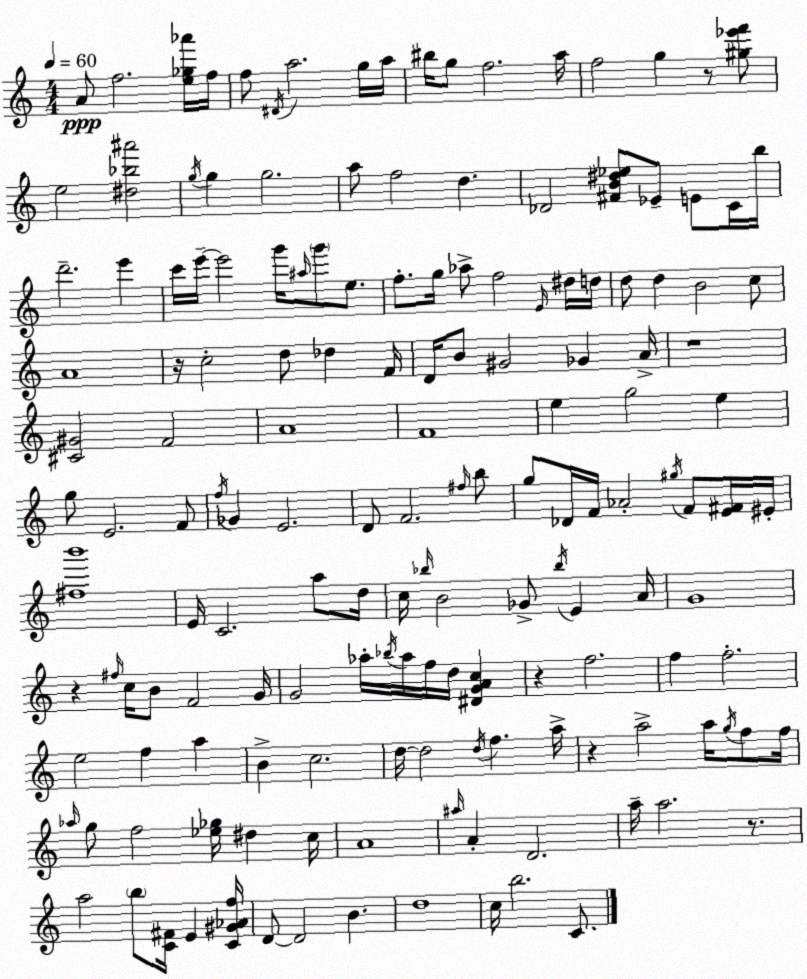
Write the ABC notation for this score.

X:1
T:
M:4/4
L:1/8
Q:1/4=60
K:C
!ppp!A f6 [e_g_a']/2 f/2 | f {/^D/2} a6 g/2 a/2 | ^b/2 g f6 a/2 | f4 g2 z [^g_e'f'] |
e4 [^d_b^a']4 | {/g/2} g2 g6 | a f4 d3 | _D4 [^FB^d_e] !tenuto!_E =E C/2 b/2 |
!tenuto!d'6 e'2 | c'/2 !tenuto!e'/2- e'4 g'/2 {^a/2} g' e3/2 | .f3/2 g/2 !accent!_a f4 {E/2} ^d/2 =d/2 | d d2 B4 c |
A8 | z/2 .c4 d _d2 F/2 | D/2 B ^G4 _G2 !accent!A/2 | z8 |
[^C^G]4 F4 | A8 | F8 | e2 g4 e2 |
g E6 F | {/f/2} _G2 E6 | D F6 {^f/2} b | g _D/2 F/2 ._A4 {/^g/2} F [E^F]/2 .^E/2 |
[^fb']8 | E/2 C6 a d/2 | c/2 {_b/2} =B4 !accent!_G {/_b/2} E2 A/2 | G8 |
z2 {^f/2} c/2 B =F4 G/2 | G4 ._a/2 {/_b/2} _a/2 f/2 d/2 [^DG=Ac]2 | z2 f6 | f2 .f6 |
e4 f2 a2 | !accent!B2 c6 | d/2- d4 {/d/2} f3 !accent!a/2 | z2 !accent!a4 a/2 {/g/2} f f/2 |
{_a/2} g f4 [_e_g]/2 ^d2 c/2 | A8 | {^a/2} .=A2 D6 | !tenuto!a/2 a6 z3/2 |
a4 b [C^F]/2 E2 [C^G_A=f]/2 | D- D4 B3 | d8 | c/2 b6 C3/2 |]